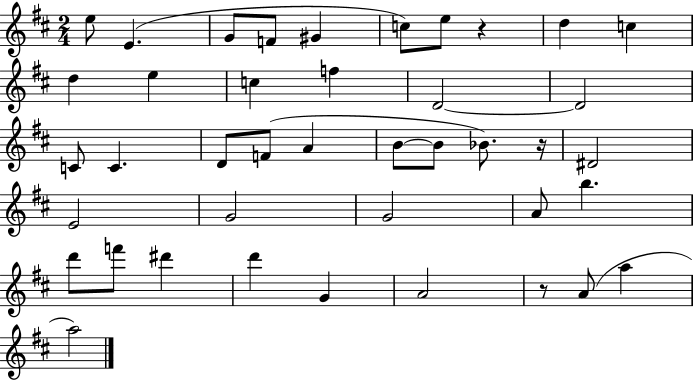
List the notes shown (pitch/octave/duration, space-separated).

E5/e E4/q. G4/e F4/e G#4/q C5/e E5/e R/q D5/q C5/q D5/q E5/q C5/q F5/q D4/h D4/h C4/e C4/q. D4/e F4/e A4/q B4/e B4/e Bb4/e. R/s D#4/h E4/h G4/h G4/h A4/e B5/q. D6/e F6/e D#6/q D6/q G4/q A4/h R/e A4/e A5/q A5/h